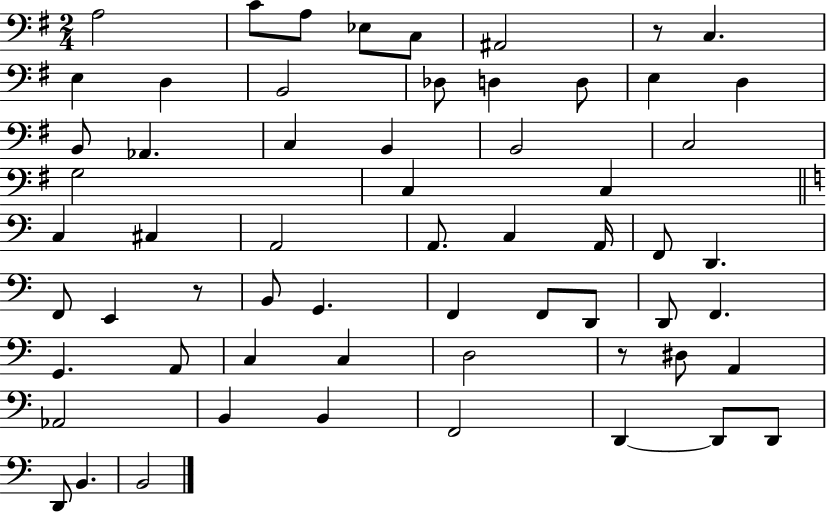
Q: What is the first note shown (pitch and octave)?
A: A3